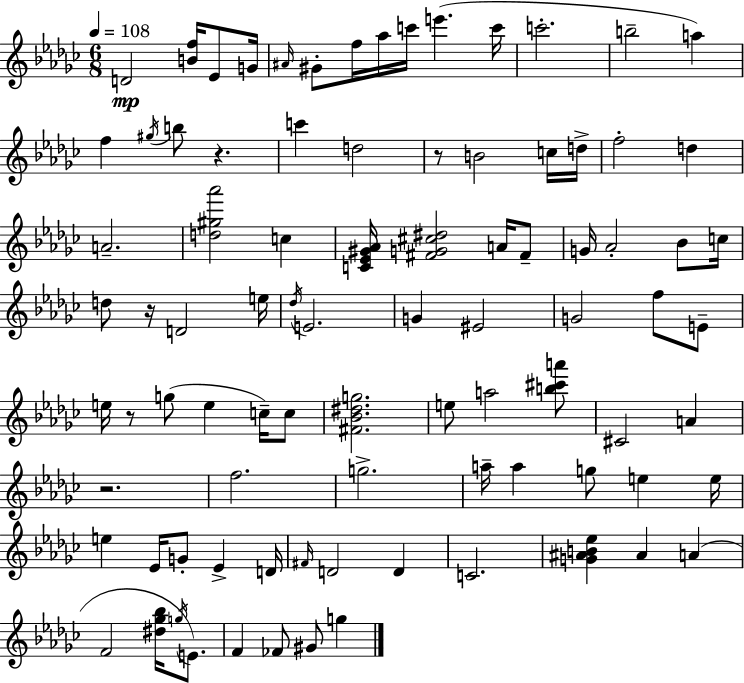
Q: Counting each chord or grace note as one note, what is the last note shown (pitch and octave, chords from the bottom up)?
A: G5